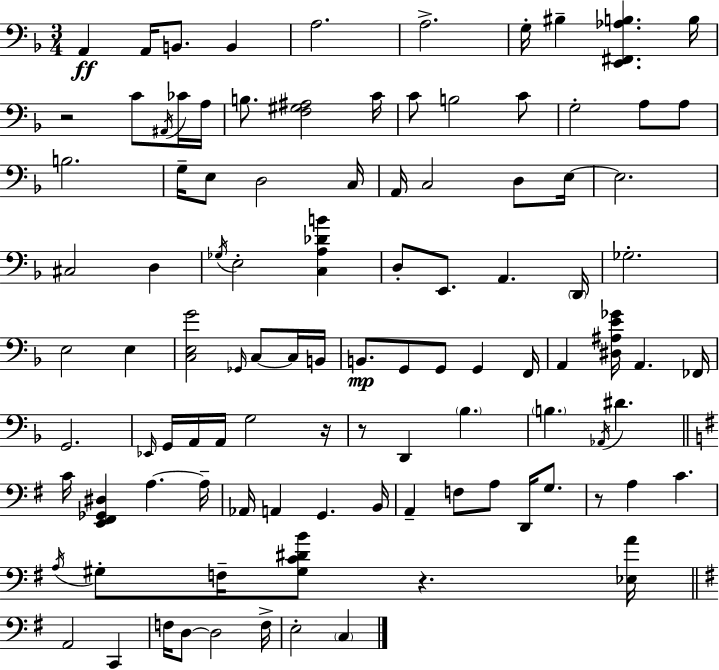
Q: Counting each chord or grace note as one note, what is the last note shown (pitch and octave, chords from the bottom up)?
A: C3